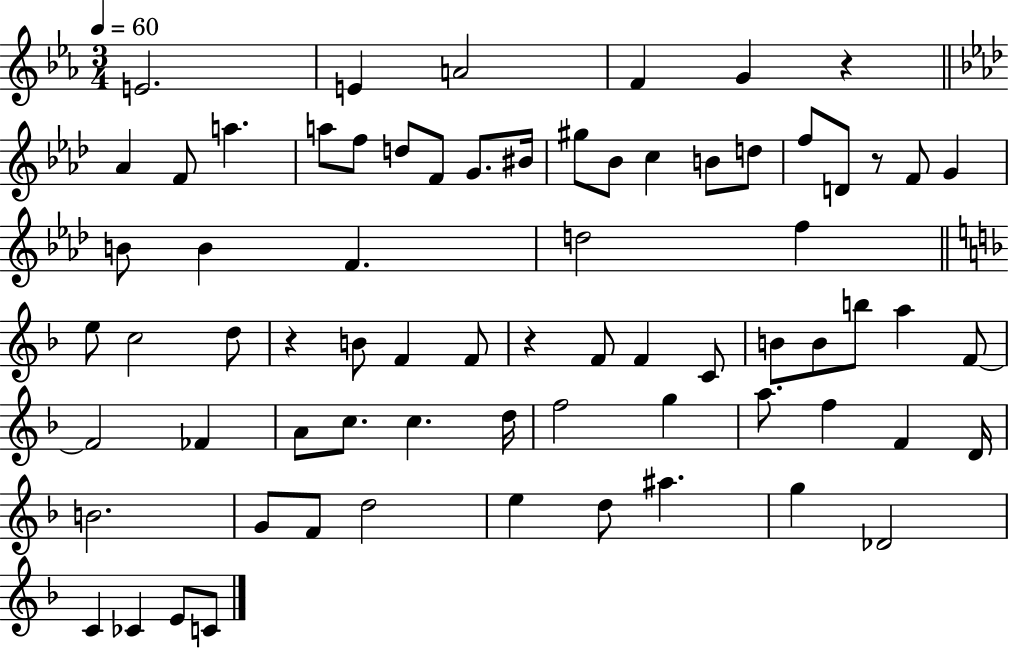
{
  \clef treble
  \numericTimeSignature
  \time 3/4
  \key ees \major
  \tempo 4 = 60
  e'2. | e'4 a'2 | f'4 g'4 r4 | \bar "||" \break \key aes \major aes'4 f'8 a''4. | a''8 f''8 d''8 f'8 g'8. bis'16 | gis''8 bes'8 c''4 b'8 d''8 | f''8 d'8 r8 f'8 g'4 | \break b'8 b'4 f'4. | d''2 f''4 | \bar "||" \break \key f \major e''8 c''2 d''8 | r4 b'8 f'4 f'8 | r4 f'8 f'4 c'8 | b'8 b'8 b''8 a''4 f'8~ | \break f'2 fes'4 | a'8 c''8. c''4. d''16 | f''2 g''4 | a''8. f''4 f'4 d'16 | \break b'2. | g'8 f'8 d''2 | e''4 d''8 ais''4. | g''4 des'2 | \break c'4 ces'4 e'8 c'8 | \bar "|."
}